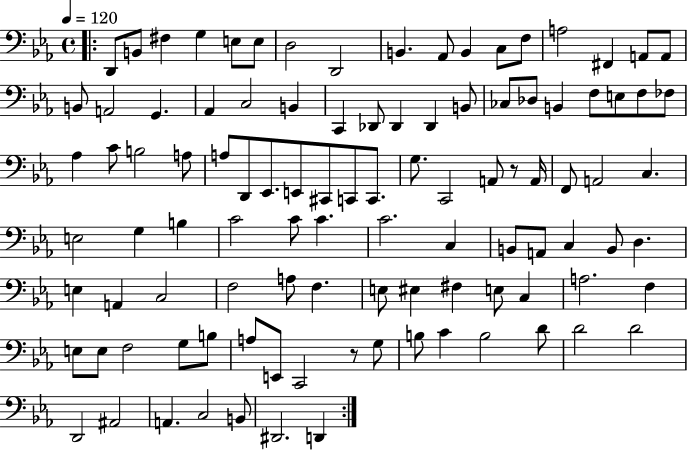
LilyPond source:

{
  \clef bass
  \time 4/4
  \defaultTimeSignature
  \key ees \major
  \tempo 4 = 120
  \repeat volta 2 { \bar ".|:" d,8 b,8 fis4 g4 e8 e8 | d2 d,2 | b,4. aes,8 b,4 c8 f8 | a2 fis,4 a,8 a,8 | \break b,8 a,2 g,4. | aes,4 c2 b,4 | c,4 des,8 des,4 des,4 b,8 | ces8 des8 b,4 f8 e8 f8 fes8 | \break aes4 c'8 b2 a8 | a8 d,8 ees,8. e,8 cis,8 c,8 c,8. | g8. c,2 a,8 r8 a,16 | f,8 a,2 c4. | \break e2 g4 b4 | c'2 c'8 c'4. | c'2. c4 | b,8 a,8 c4 b,8 d4. | \break e4 a,4 c2 | f2 a8 f4. | e8 eis4 fis4 e8 c4 | a2. f4 | \break e8 e8 f2 g8 b8 | a8 e,8 c,2 r8 g8 | b8 c'4 b2 d'8 | d'2 d'2 | \break d,2 ais,2 | a,4. c2 b,8 | dis,2. d,4 | }
}